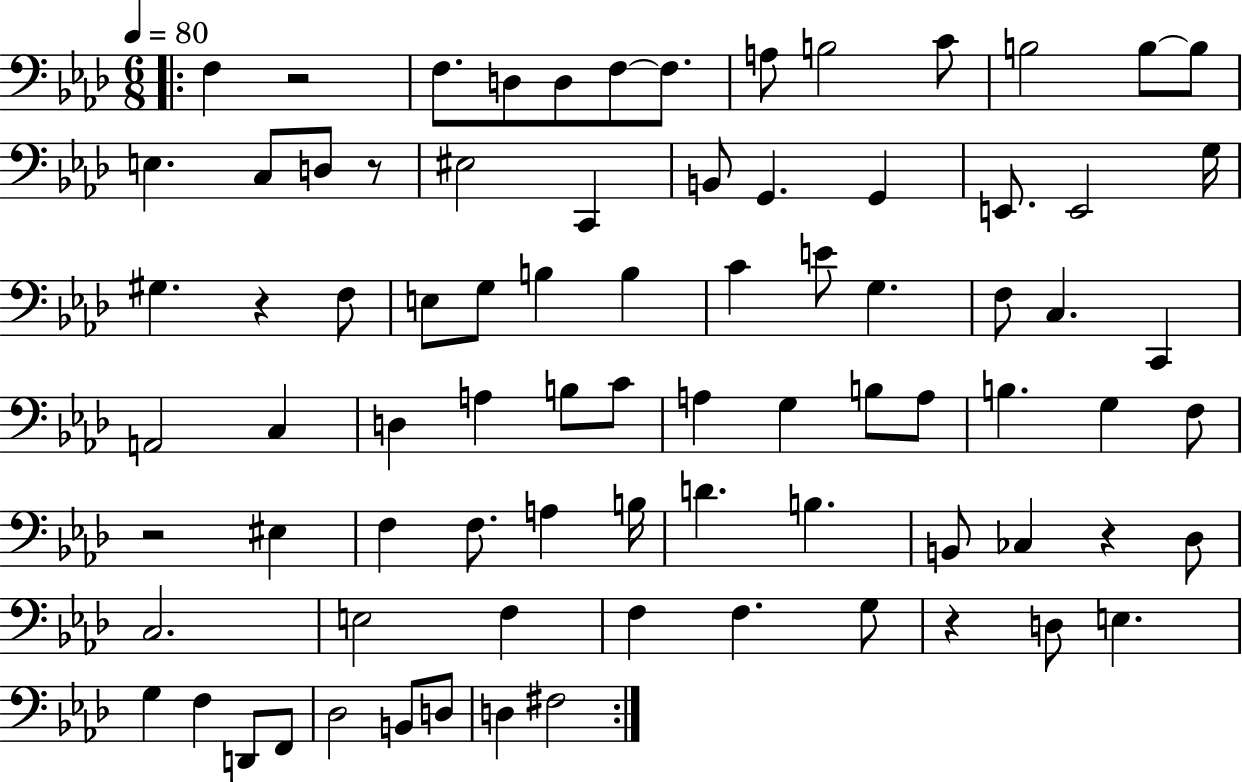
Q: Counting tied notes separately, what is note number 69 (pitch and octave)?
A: D2